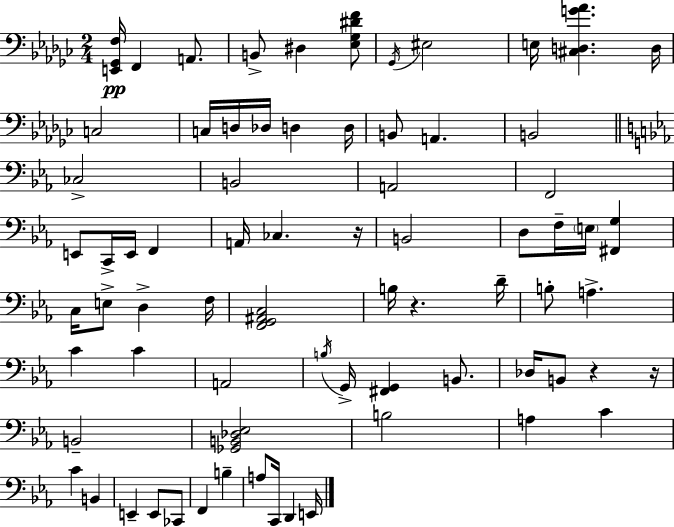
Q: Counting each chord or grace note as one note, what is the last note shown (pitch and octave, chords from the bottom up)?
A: E2